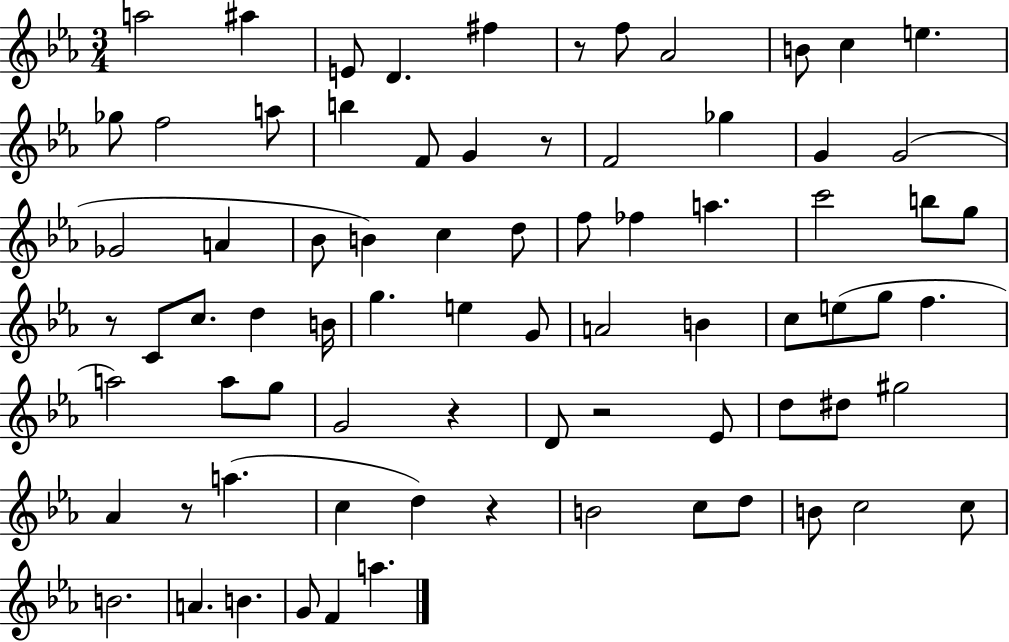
{
  \clef treble
  \numericTimeSignature
  \time 3/4
  \key ees \major
  a''2 ais''4 | e'8 d'4. fis''4 | r8 f''8 aes'2 | b'8 c''4 e''4. | \break ges''8 f''2 a''8 | b''4 f'8 g'4 r8 | f'2 ges''4 | g'4 g'2( | \break ges'2 a'4 | bes'8 b'4) c''4 d''8 | f''8 fes''4 a''4. | c'''2 b''8 g''8 | \break r8 c'8 c''8. d''4 b'16 | g''4. e''4 g'8 | a'2 b'4 | c''8 e''8( g''8 f''4. | \break a''2) a''8 g''8 | g'2 r4 | d'8 r2 ees'8 | d''8 dis''8 gis''2 | \break aes'4 r8 a''4.( | c''4 d''4) r4 | b'2 c''8 d''8 | b'8 c''2 c''8 | \break b'2. | a'4. b'4. | g'8 f'4 a''4. | \bar "|."
}